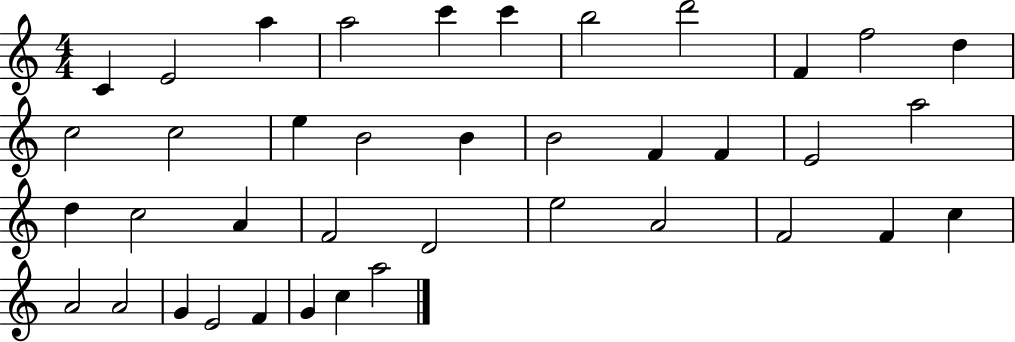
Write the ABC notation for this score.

X:1
T:
M:4/4
L:1/8
K:C
C2 E4 a2 | a4 c'2 c'2 | b4 d'4 | F2 f4 d2 |
c4 c4 | e2 B4 B2 | B4 F2 F2 | E4 a4 |
d2 c4 A2 | F4 D4 | e4 A4 | F4 F2 c2 |
A4 A4 | G2 E4 F2 | G2 c2 a4 |]